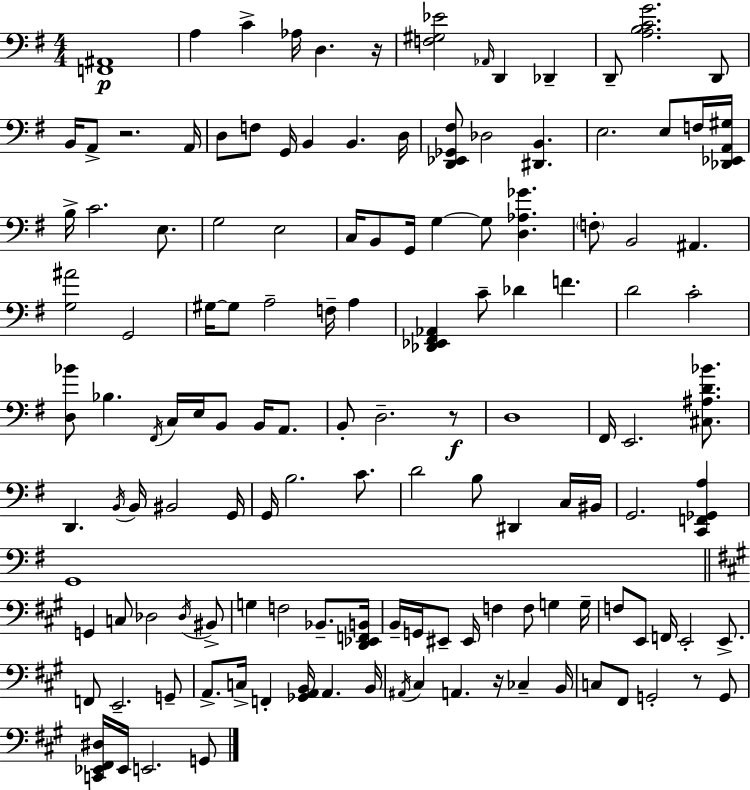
{
  \clef bass
  \numericTimeSignature
  \time 4/4
  \key e \minor
  <f, ais,>1\p | a4 c'4-> aes16 d4. r16 | <f gis ees'>2 \grace { aes,16 } d,4 des,4-- | d,8-- <a b c' g'>2. d,8 | \break b,16 a,8-> r2. a,16 | d8 f8 g,16 b,4 b,4. d16 | <d, ees, ges, fis>8 des2 <dis, b,>4. | e2. e8 f16 <des, ees, a, gis>16 | \break b16-> c'2. e8. | g2 e2 | c16 b,8 g,16 g4~ g8 <d aes ges'>4. | \parenthesize f8-. b,2 ais,4. | \break <g ais'>2 g,2 | gis16~ gis8 a2-- f16-- a4 | <des, ees, fis, aes,>4 c'8-- des'4 f'4. | d'2 c'2-. | \break <d bes'>8 bes4. \acciaccatura { fis,16 } c16 e16 b,8 b,16 a,8. | b,8-. d2.-- r8\f | d1 | fis,16 e,2. <cis ais d' bes'>8. | \break d,4. \acciaccatura { b,16 } b,16 bis,2 g,16 | g,16 b2. c'8. | d'2 b8 dis,4 c16 bis,16 | g,2. <c, f, ges, a>4 | \break g,1 | \bar "||" \break \key a \major g,4 c8 des2 \acciaccatura { des16 } bis,8-> | g4 f2 bes,8.-- <d, ees, f, b,>16 | b,16-- g,16 eis,8-- eis,16 f4 f8 g4 g16-- | f8 e,8 f,16 e,2-. e,8.-> | \break f,8 e,2.-- g,8-- | a,8.-> c16-> f,4-. <ges, a, b,>16 a,4. b,16 | \acciaccatura { ais,16 } cis4 a,4. r16 ces4-- b,16 | c8 fis,8 g,2-. r8 g,8 | \break <c, ees, fis, dis>16 ees,16 e,2. g,8 | \bar "|."
}